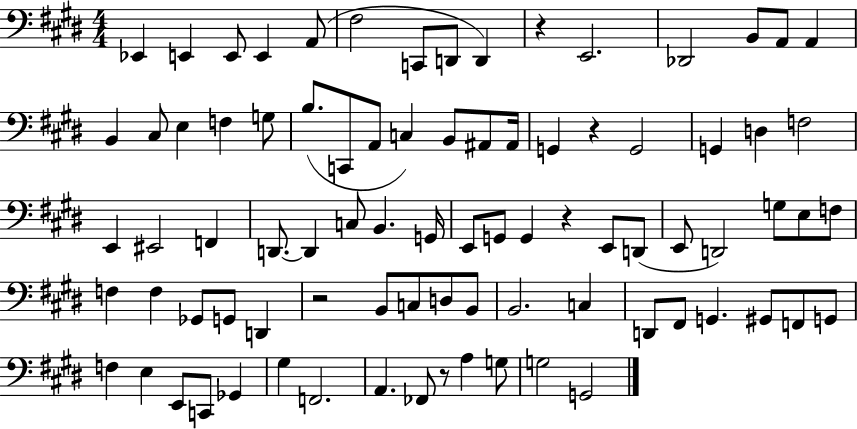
{
  \clef bass
  \numericTimeSignature
  \time 4/4
  \key e \major
  ees,4 e,4 e,8 e,4 a,8( | fis2 c,8 d,8 d,4) | r4 e,2. | des,2 b,8 a,8 a,4 | \break b,4 cis8 e4 f4 g8 | b8.( c,8 a,8 c4) b,8 ais,8 ais,16 | g,4 r4 g,2 | g,4 d4 f2 | \break e,4 eis,2 f,4 | d,8.~ d,4 c8 b,4. g,16 | e,8 g,8 g,4 r4 e,8 d,8( | e,8 d,2) g8 e8 f8 | \break f4 f4 ges,8 g,8 d,4 | r2 b,8 c8 d8 b,8 | b,2. c4 | d,8 fis,8 g,4. gis,8 f,8 g,8 | \break f4 e4 e,8 c,8 ges,4 | gis4 f,2. | a,4. fes,8 r8 a4 g8 | g2 g,2 | \break \bar "|."
}